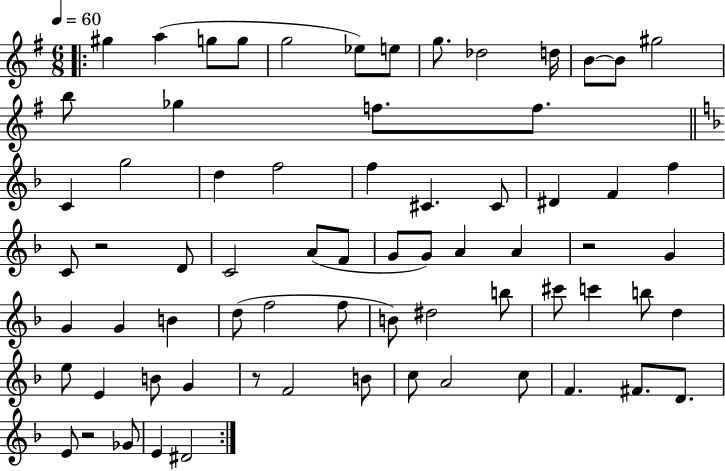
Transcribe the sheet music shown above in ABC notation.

X:1
T:
M:6/8
L:1/8
Q:1/4=60
K:G
|: ^g2 (a2 =g =g | g4 _e) =e | g3/2 _d4 =d/2 | B- B ^g4 |
b _g2 =f3/2 =f3/2 ||
K:F
C2 g4 | d2 f4 | f2 ^C3 ^C | ^D2 F2 f2 |
C z4 D | C4 (A F | G G) A2 A2 | z4 G2 |
G2 G2 =B2 | (d f4 f | =B) ^d4 =b | ^c' =c'2 =b d2 |
e E2 =B G2 | z F4 =B | c A4 c | F3 ^F3/2 D3/2 |
E z4 _G | E2 ^D4 :|